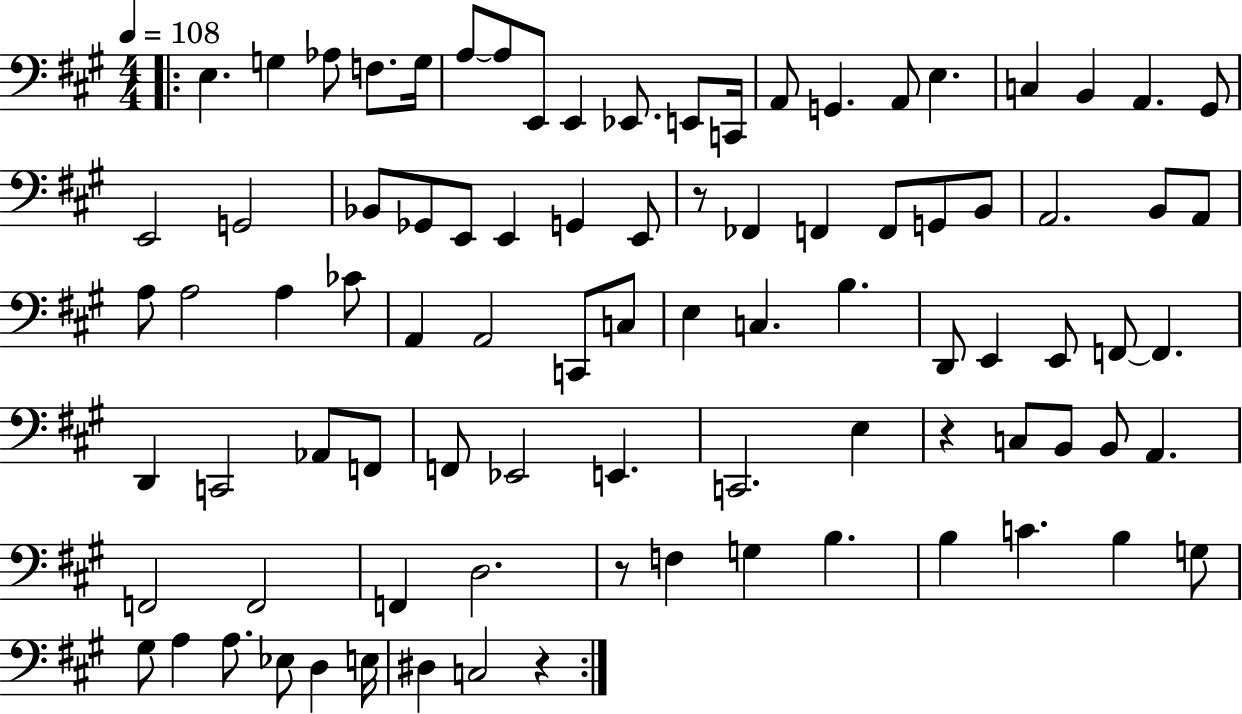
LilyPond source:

{
  \clef bass
  \numericTimeSignature
  \time 4/4
  \key a \major
  \tempo 4 = 108
  \repeat volta 2 { \bar ".|:" e4. g4 aes8 f8. g16 | a8~ a8 e,8 e,4 ees,8. e,8 c,16 | a,8 g,4. a,8 e4. | c4 b,4 a,4. gis,8 | \break e,2 g,2 | bes,8 ges,8 e,8 e,4 g,4 e,8 | r8 fes,4 f,4 f,8 g,8 b,8 | a,2. b,8 a,8 | \break a8 a2 a4 ces'8 | a,4 a,2 c,8 c8 | e4 c4. b4. | d,8 e,4 e,8 f,8~ f,4. | \break d,4 c,2 aes,8 f,8 | f,8 ees,2 e,4. | c,2. e4 | r4 c8 b,8 b,8 a,4. | \break f,2 f,2 | f,4 d2. | r8 f4 g4 b4. | b4 c'4. b4 g8 | \break gis8 a4 a8. ees8 d4 e16 | dis4 c2 r4 | }
}